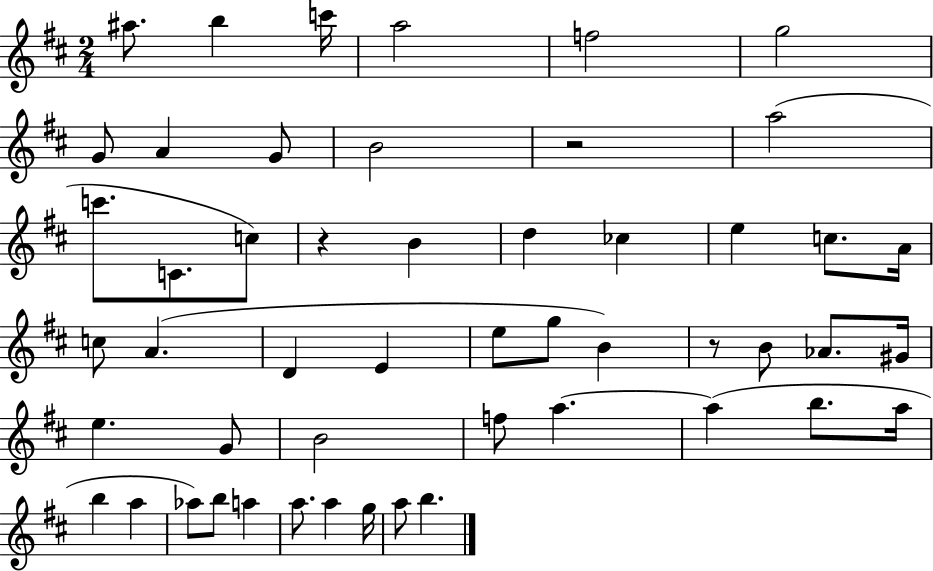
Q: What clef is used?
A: treble